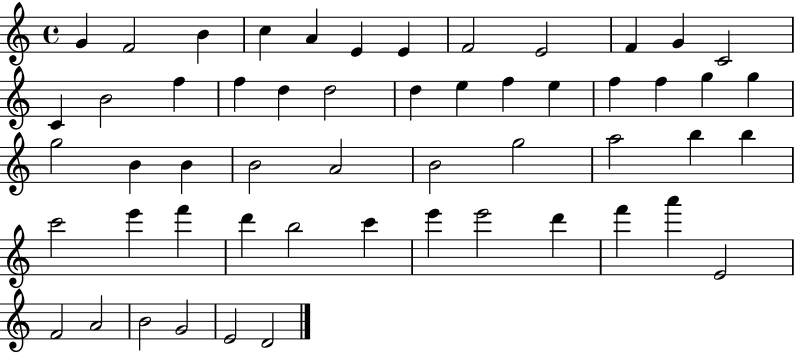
G4/q F4/h B4/q C5/q A4/q E4/q E4/q F4/h E4/h F4/q G4/q C4/h C4/q B4/h F5/q F5/q D5/q D5/h D5/q E5/q F5/q E5/q F5/q F5/q G5/q G5/q G5/h B4/q B4/q B4/h A4/h B4/h G5/h A5/h B5/q B5/q C6/h E6/q F6/q D6/q B5/h C6/q E6/q E6/h D6/q F6/q A6/q E4/h F4/h A4/h B4/h G4/h E4/h D4/h